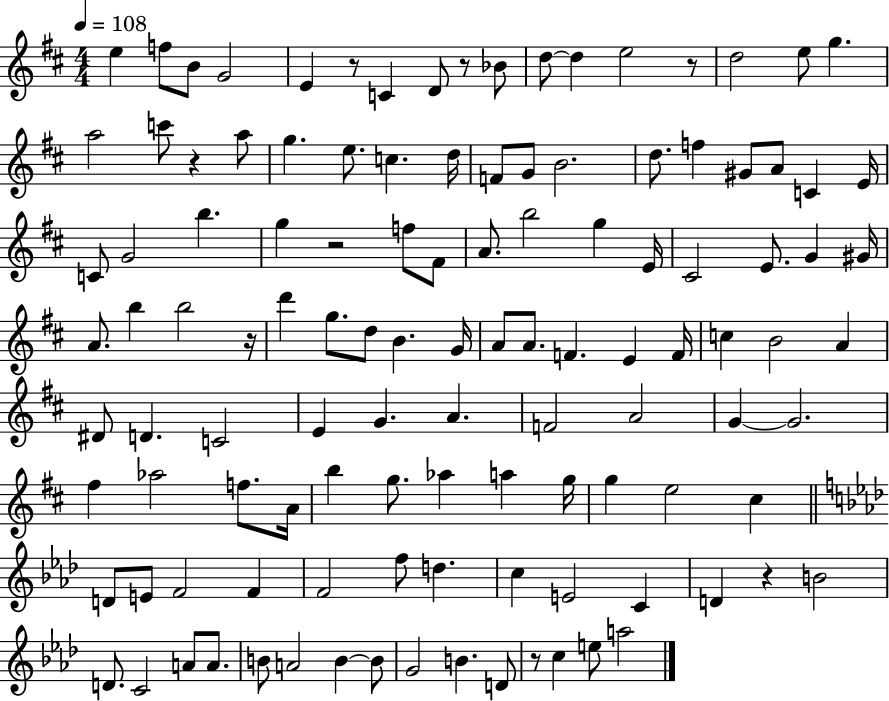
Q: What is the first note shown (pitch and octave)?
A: E5